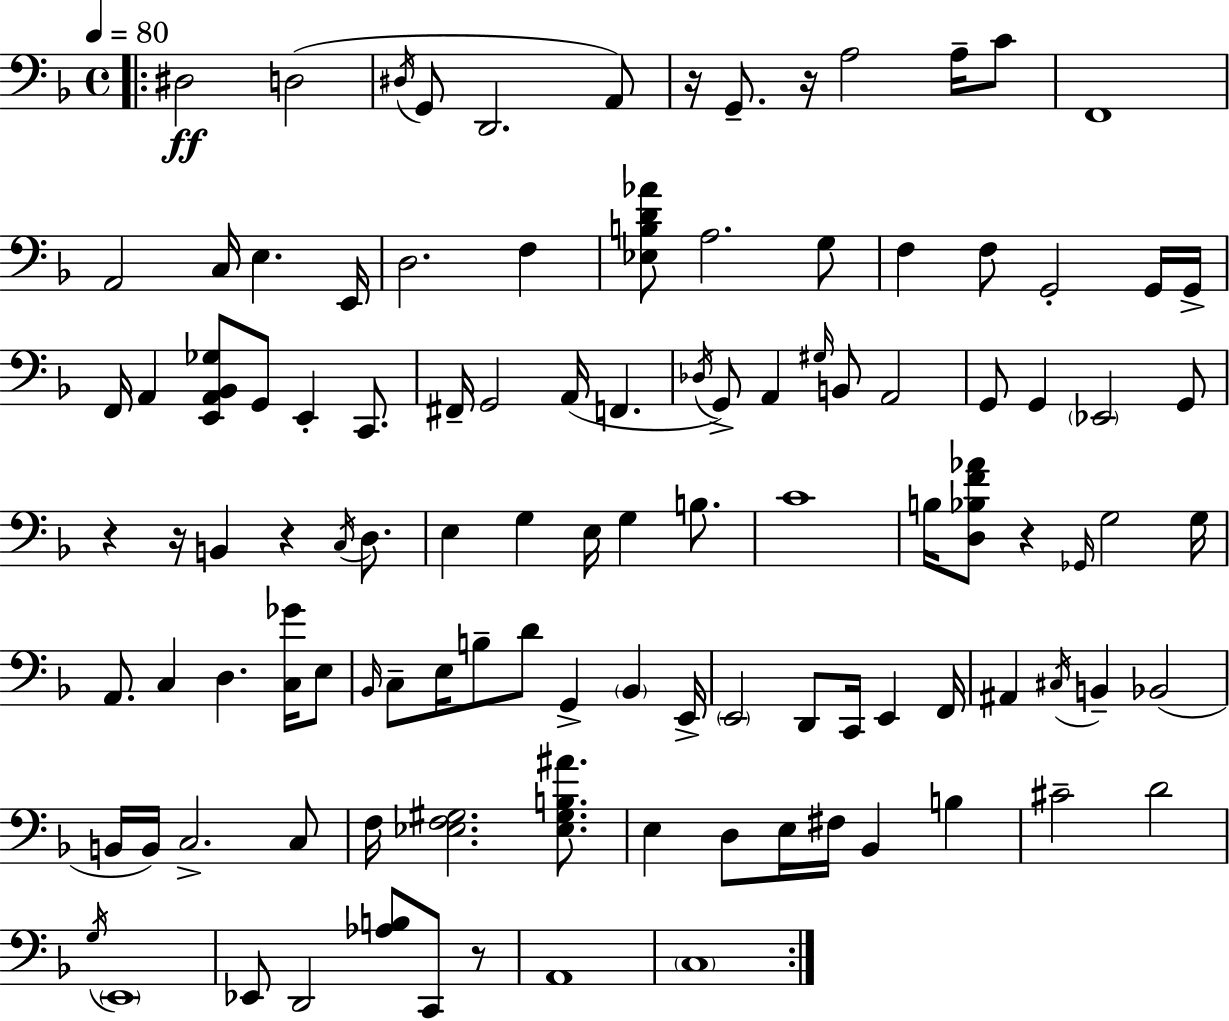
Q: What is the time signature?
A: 4/4